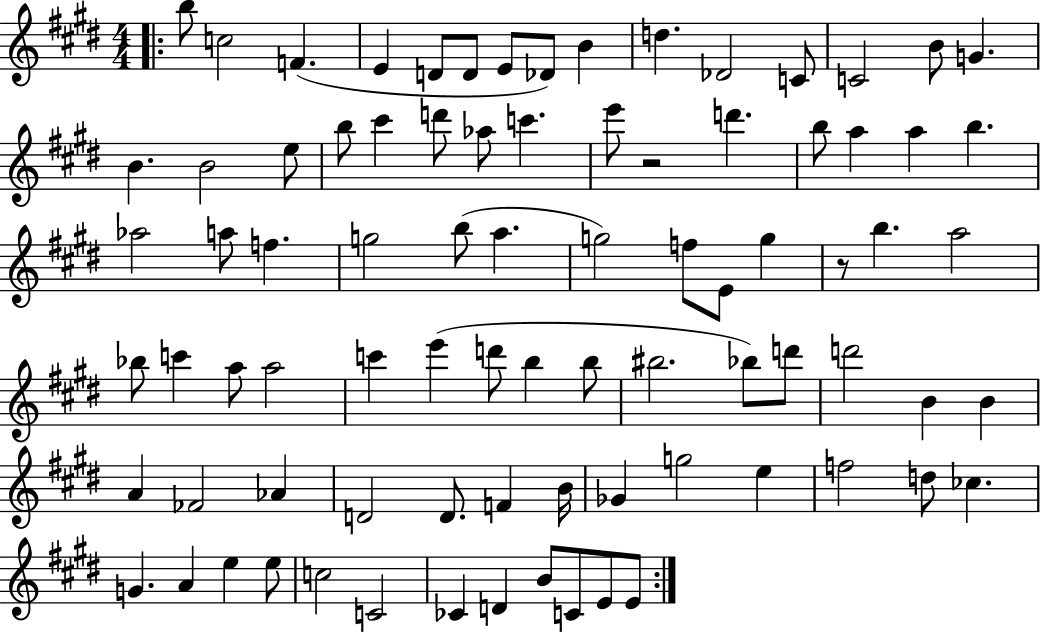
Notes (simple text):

B5/e C5/h F4/q. E4/q D4/e D4/e E4/e Db4/e B4/q D5/q. Db4/h C4/e C4/h B4/e G4/q. B4/q. B4/h E5/e B5/e C#6/q D6/e Ab5/e C6/q. E6/e R/h D6/q. B5/e A5/q A5/q B5/q. Ab5/h A5/e F5/q. G5/h B5/e A5/q. G5/h F5/e E4/e G5/q R/e B5/q. A5/h Bb5/e C6/q A5/e A5/h C6/q E6/q D6/e B5/q B5/e B#5/h. Bb5/e D6/e D6/h B4/q B4/q A4/q Fb4/h Ab4/q D4/h D4/e. F4/q B4/s Gb4/q G5/h E5/q F5/h D5/e Cb5/q. G4/q. A4/q E5/q E5/e C5/h C4/h Cb4/q D4/q B4/e C4/e E4/e E4/e